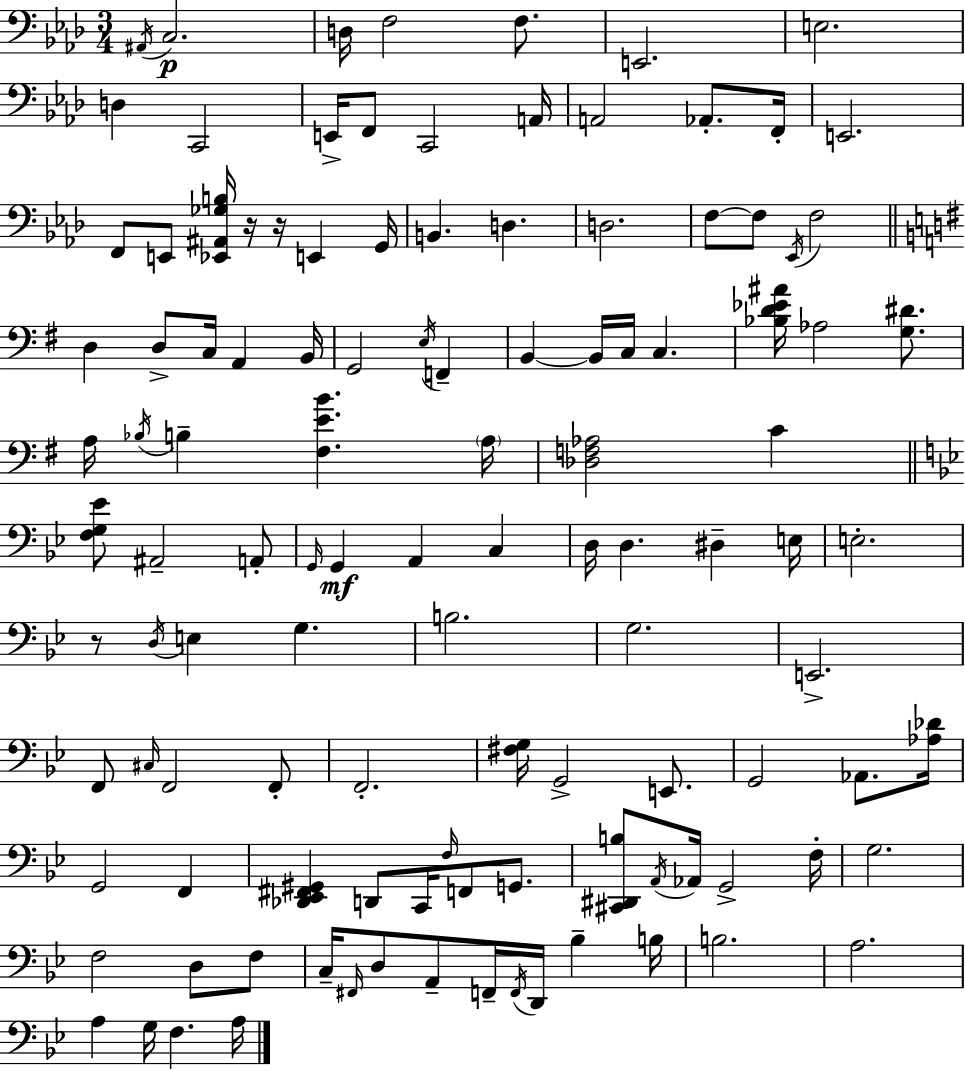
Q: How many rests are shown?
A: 3